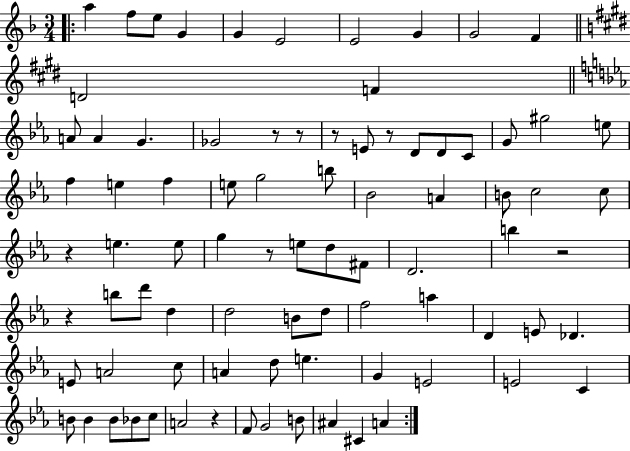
A5/q F5/e E5/e G4/q G4/q E4/h E4/h G4/q G4/h F4/q D4/h F4/q A4/e A4/q G4/q. Gb4/h R/e R/e R/e E4/e R/e D4/e D4/e C4/e G4/e G#5/h E5/e F5/q E5/q F5/q E5/e G5/h B5/e Bb4/h A4/q B4/e C5/h C5/e R/q E5/q. E5/e G5/q R/e E5/e D5/e F#4/e D4/h. B5/q R/h R/q B5/e D6/e D5/q D5/h B4/e D5/e F5/h A5/q D4/q E4/e Db4/q. E4/e A4/h C5/e A4/q D5/e E5/q. G4/q E4/h E4/h C4/q B4/e B4/q B4/e Bb4/e C5/e A4/h R/q F4/e G4/h B4/e A#4/q C#4/q A4/q